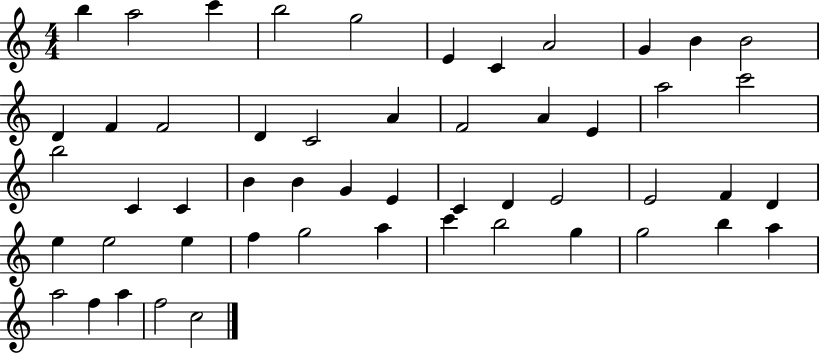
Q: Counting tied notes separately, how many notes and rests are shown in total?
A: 52